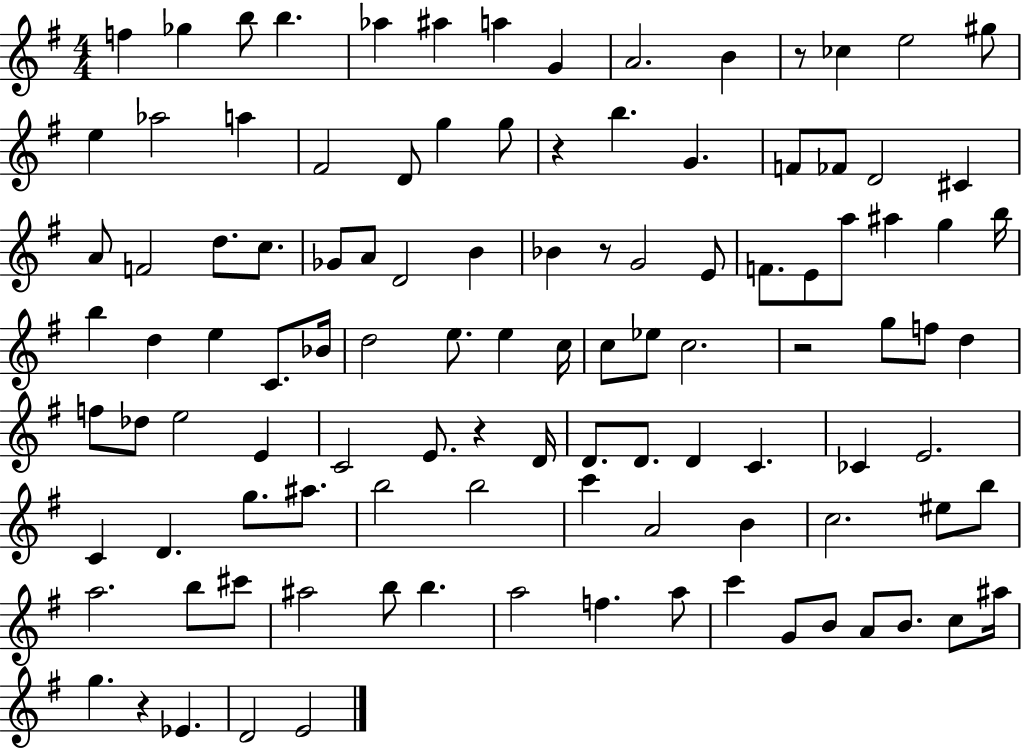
{
  \clef treble
  \numericTimeSignature
  \time 4/4
  \key g \major
  f''4 ges''4 b''8 b''4. | aes''4 ais''4 a''4 g'4 | a'2. b'4 | r8 ces''4 e''2 gis''8 | \break e''4 aes''2 a''4 | fis'2 d'8 g''4 g''8 | r4 b''4. g'4. | f'8 fes'8 d'2 cis'4 | \break a'8 f'2 d''8. c''8. | ges'8 a'8 d'2 b'4 | bes'4 r8 g'2 e'8 | f'8. e'8 a''8 ais''4 g''4 b''16 | \break b''4 d''4 e''4 c'8. bes'16 | d''2 e''8. e''4 c''16 | c''8 ees''8 c''2. | r2 g''8 f''8 d''4 | \break f''8 des''8 e''2 e'4 | c'2 e'8. r4 d'16 | d'8. d'8. d'4 c'4. | ces'4 e'2. | \break c'4 d'4. g''8. ais''8. | b''2 b''2 | c'''4 a'2 b'4 | c''2. eis''8 b''8 | \break a''2. b''8 cis'''8 | ais''2 b''8 b''4. | a''2 f''4. a''8 | c'''4 g'8 b'8 a'8 b'8. c''8 ais''16 | \break g''4. r4 ees'4. | d'2 e'2 | \bar "|."
}